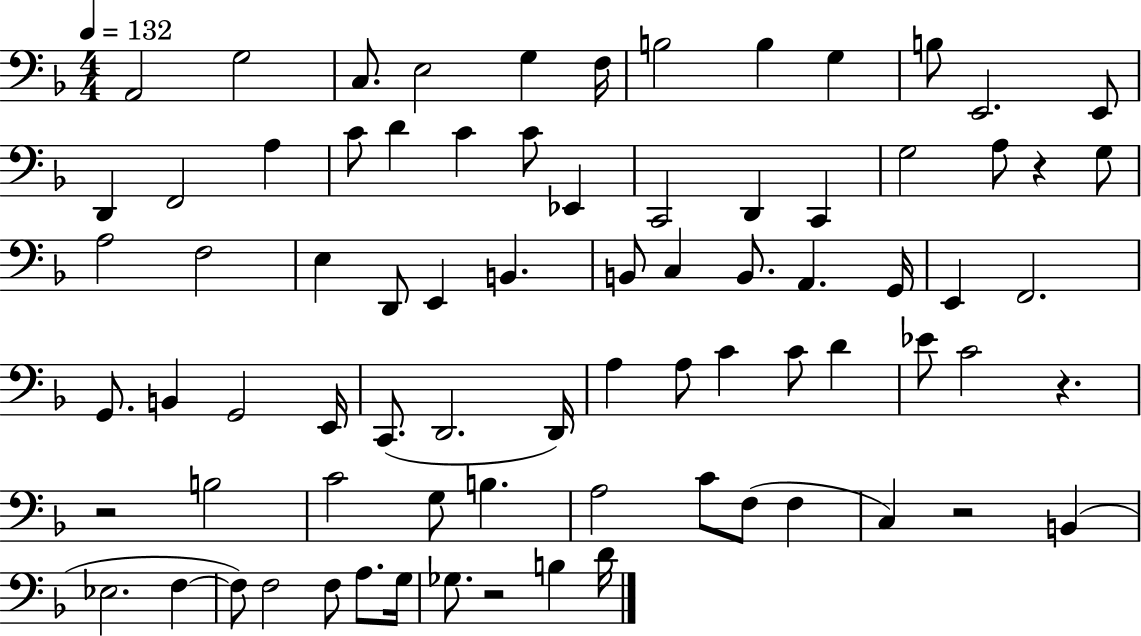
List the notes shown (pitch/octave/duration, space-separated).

A2/h G3/h C3/e. E3/h G3/q F3/s B3/h B3/q G3/q B3/e E2/h. E2/e D2/q F2/h A3/q C4/e D4/q C4/q C4/e Eb2/q C2/h D2/q C2/q G3/h A3/e R/q G3/e A3/h F3/h E3/q D2/e E2/q B2/q. B2/e C3/q B2/e. A2/q. G2/s E2/q F2/h. G2/e. B2/q G2/h E2/s C2/e. D2/h. D2/s A3/q A3/e C4/q C4/e D4/q Eb4/e C4/h R/q. R/h B3/h C4/h G3/e B3/q. A3/h C4/e F3/e F3/q C3/q R/h B2/q Eb3/h. F3/q F3/e F3/h F3/e A3/e. G3/s Gb3/e. R/h B3/q D4/s